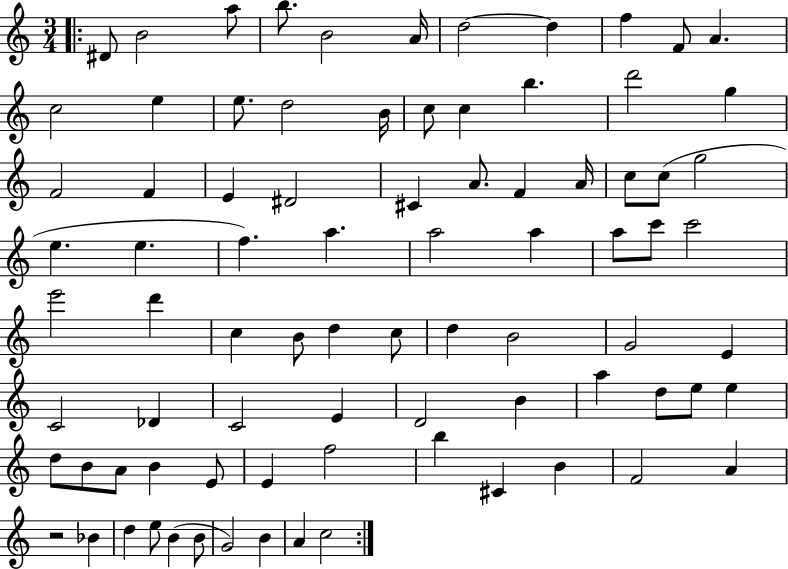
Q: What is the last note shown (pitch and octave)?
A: C5